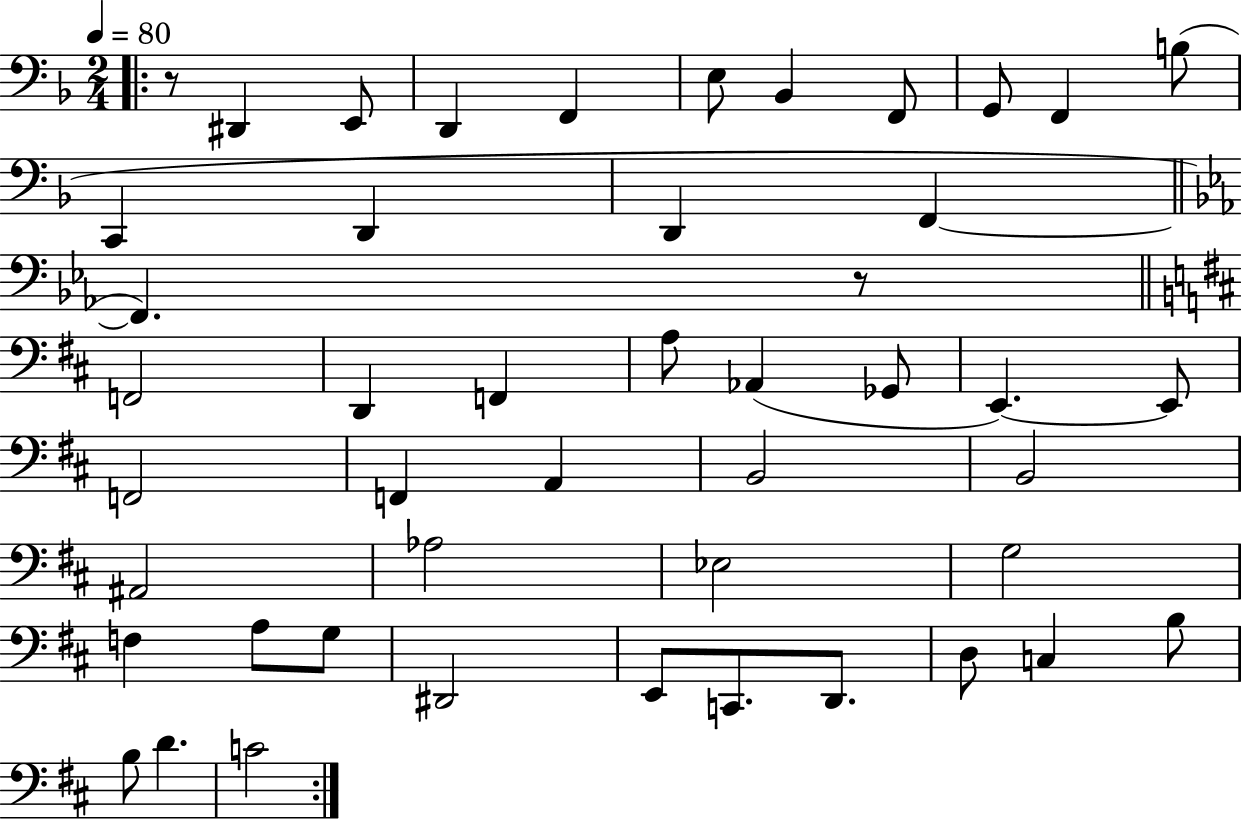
{
  \clef bass
  \numericTimeSignature
  \time 2/4
  \key f \major
  \tempo 4 = 80
  \repeat volta 2 { \bar ".|:" r8 dis,4 e,8 | d,4 f,4 | e8 bes,4 f,8 | g,8 f,4 b8( | \break c,4 d,4 | d,4 f,4~ | \bar "||" \break \key ees \major f,4.) r8 | \bar "||" \break \key d \major f,2 | d,4 f,4 | a8 aes,4( ges,8 | e,4.~) e,8 | \break f,2 | f,4 a,4 | b,2 | b,2 | \break ais,2 | aes2 | ees2 | g2 | \break f4 a8 g8 | dis,2 | e,8 c,8. d,8. | d8 c4 b8 | \break b8 d'4. | c'2 | }
}